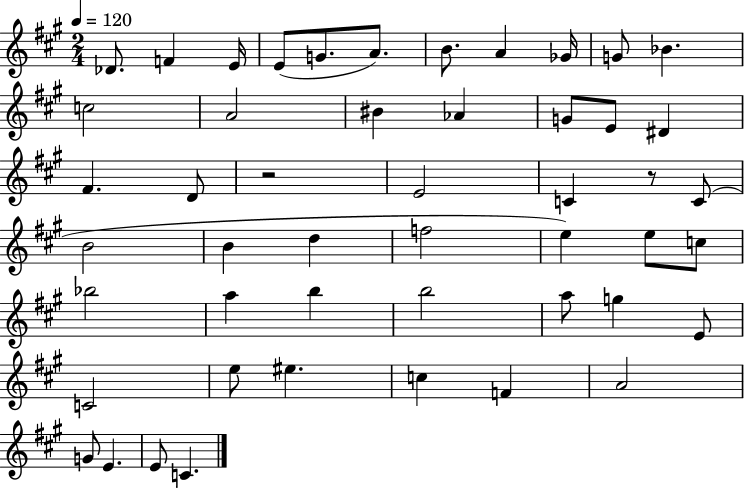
X:1
T:
M:2/4
L:1/8
Q:1/4=120
K:A
_D3/2 =F2 E/2 | (E =G3/2 A3/2) | B3/2 A2 _G/2 | =G _B3 |
=c4 | A4 | ^B2 _A2 | =G E ^D2 |
F3 D | z4 | E4 | =C2 z (=C |
B4 | B2 d2 | =f4 | e2) e =c |
_b4 | a2 b2 | b4 | a =g2 E |
=C4 | e ^e3 | =c2 =F2 | A4 |
=G E3 | E =C3 |]